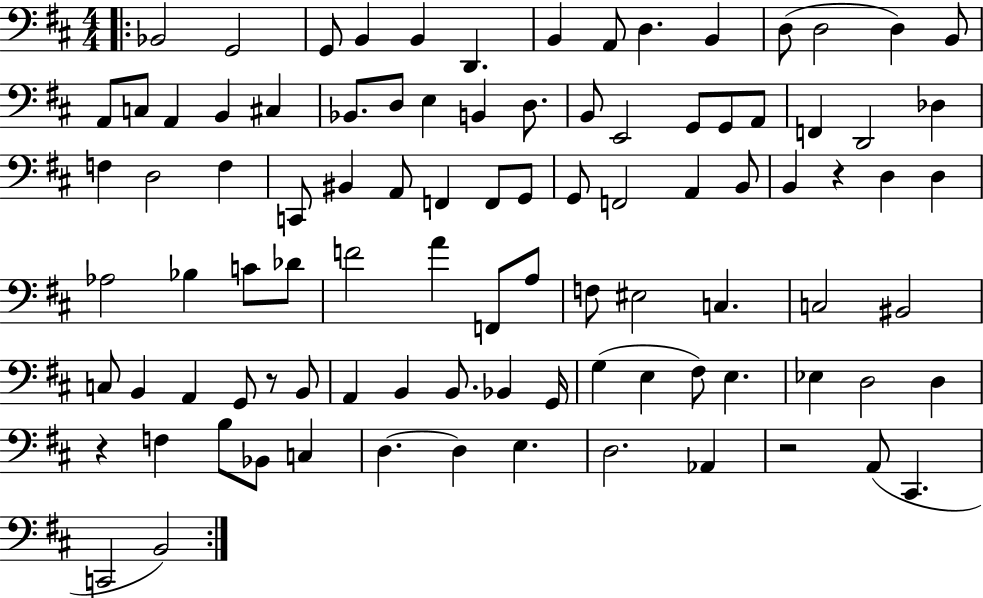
Bb2/h G2/h G2/e B2/q B2/q D2/q. B2/q A2/e D3/q. B2/q D3/e D3/h D3/q B2/e A2/e C3/e A2/q B2/q C#3/q Bb2/e. D3/e E3/q B2/q D3/e. B2/e E2/h G2/e G2/e A2/e F2/q D2/h Db3/q F3/q D3/h F3/q C2/e B#2/q A2/e F2/q F2/e G2/e G2/e F2/h A2/q B2/e B2/q R/q D3/q D3/q Ab3/h Bb3/q C4/e Db4/e F4/h A4/q F2/e A3/e F3/e E#3/h C3/q. C3/h B#2/h C3/e B2/q A2/q G2/e R/e B2/e A2/q B2/q B2/e. Bb2/q G2/s G3/q E3/q F#3/e E3/q. Eb3/q D3/h D3/q R/q F3/q B3/e Bb2/e C3/q D3/q. D3/q E3/q. D3/h. Ab2/q R/h A2/e C#2/q. C2/h B2/h